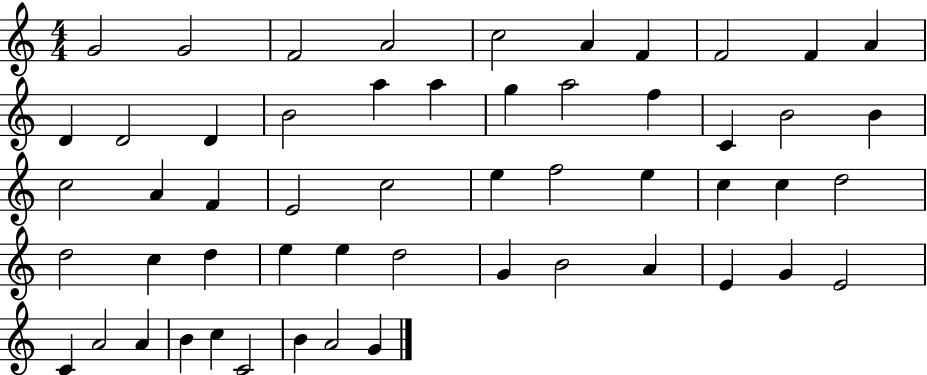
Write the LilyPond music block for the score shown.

{
  \clef treble
  \numericTimeSignature
  \time 4/4
  \key c \major
  g'2 g'2 | f'2 a'2 | c''2 a'4 f'4 | f'2 f'4 a'4 | \break d'4 d'2 d'4 | b'2 a''4 a''4 | g''4 a''2 f''4 | c'4 b'2 b'4 | \break c''2 a'4 f'4 | e'2 c''2 | e''4 f''2 e''4 | c''4 c''4 d''2 | \break d''2 c''4 d''4 | e''4 e''4 d''2 | g'4 b'2 a'4 | e'4 g'4 e'2 | \break c'4 a'2 a'4 | b'4 c''4 c'2 | b'4 a'2 g'4 | \bar "|."
}